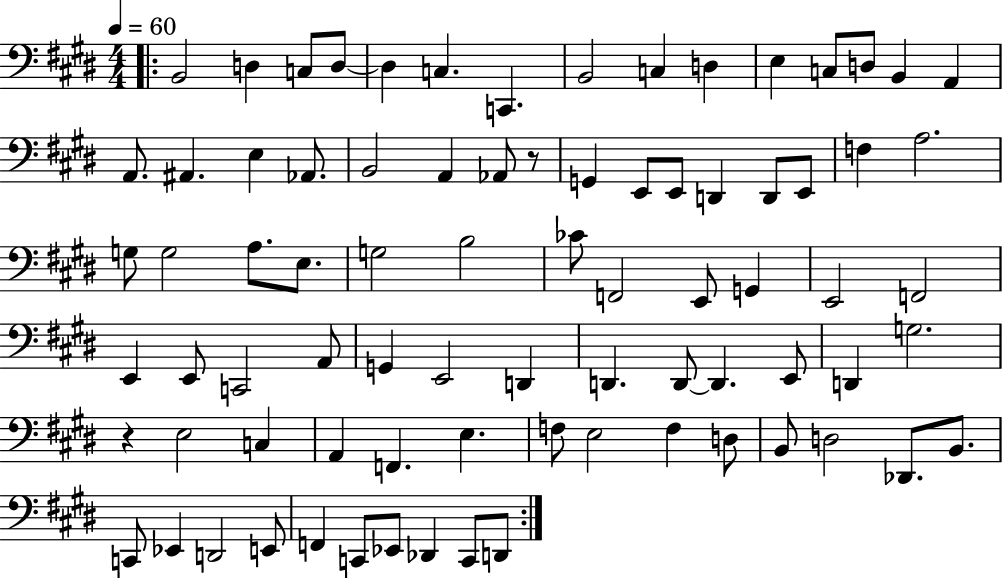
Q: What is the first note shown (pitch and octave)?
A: B2